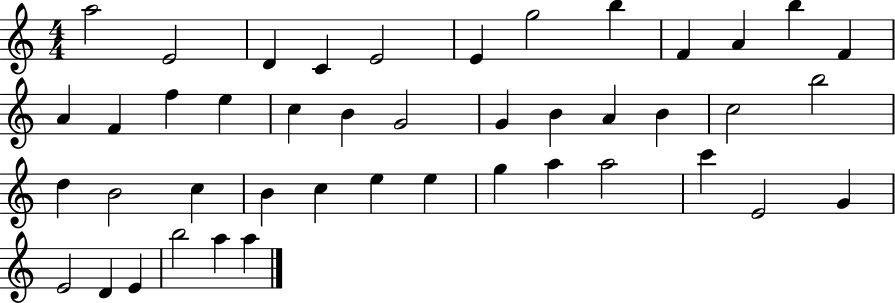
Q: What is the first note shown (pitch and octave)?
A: A5